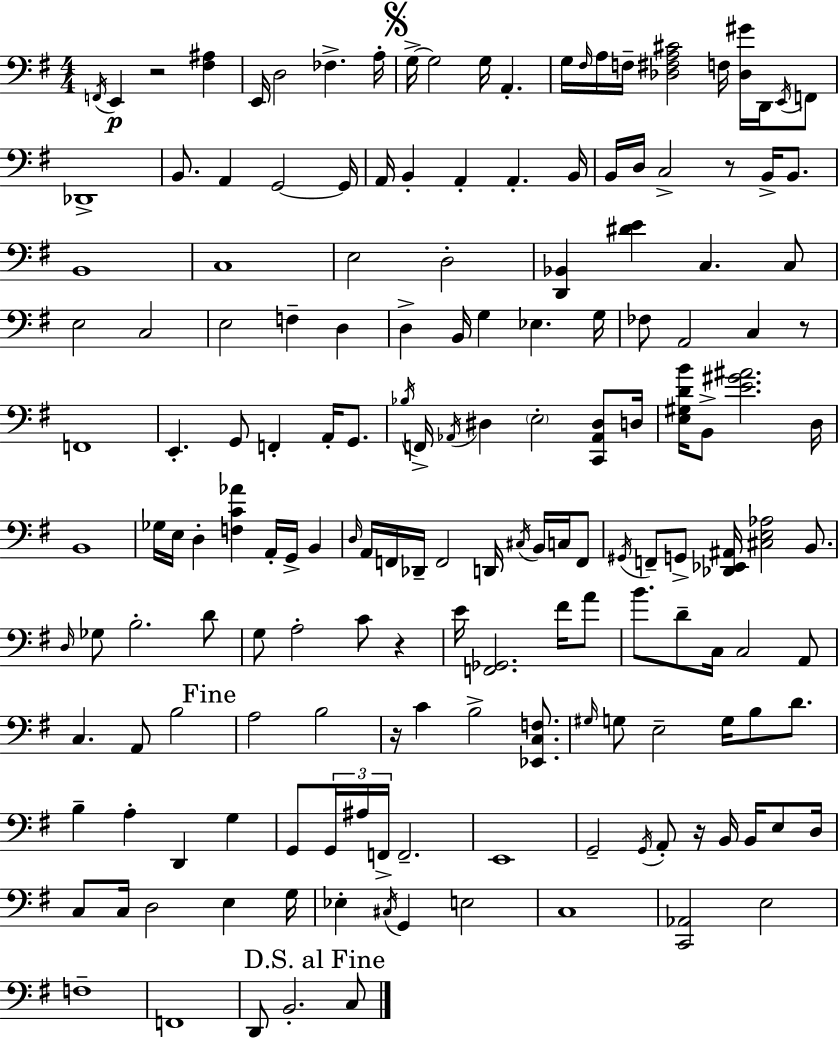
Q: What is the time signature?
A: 4/4